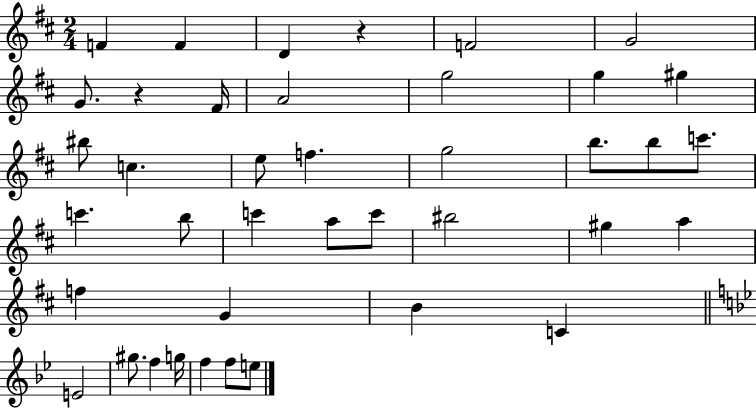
F4/q F4/q D4/q R/q F4/h G4/h G4/e. R/q F#4/s A4/h G5/h G5/q G#5/q B#5/e C5/q. E5/e F5/q. G5/h B5/e. B5/e C6/e. C6/q. B5/e C6/q A5/e C6/e B#5/h G#5/q A5/q F5/q G4/q B4/q C4/q E4/h G#5/e. F5/q G5/s F5/q F5/e E5/e